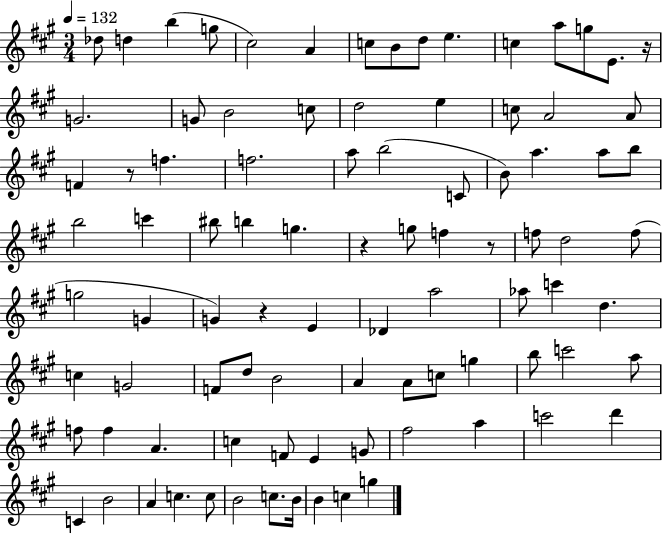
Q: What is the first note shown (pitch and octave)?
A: Db5